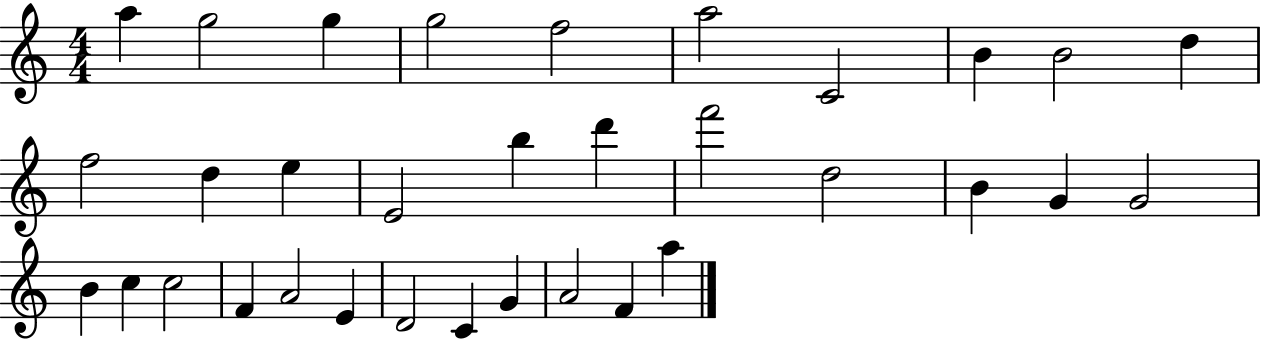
A5/q G5/h G5/q G5/h F5/h A5/h C4/h B4/q B4/h D5/q F5/h D5/q E5/q E4/h B5/q D6/q F6/h D5/h B4/q G4/q G4/h B4/q C5/q C5/h F4/q A4/h E4/q D4/h C4/q G4/q A4/h F4/q A5/q